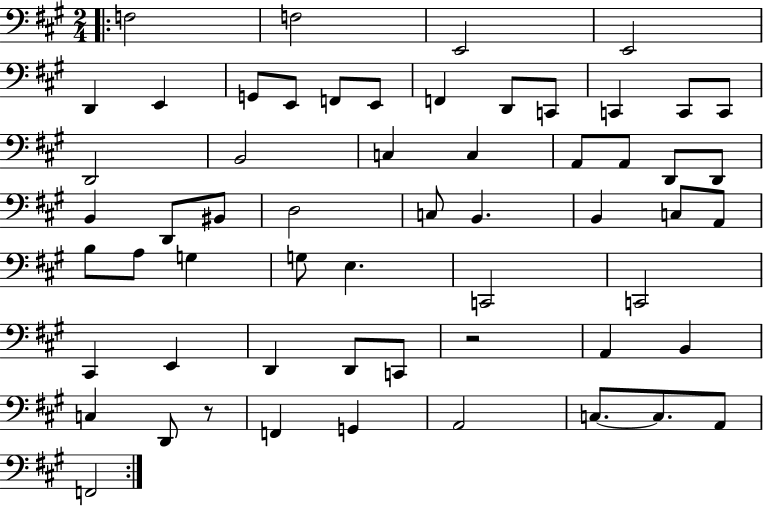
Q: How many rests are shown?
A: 2